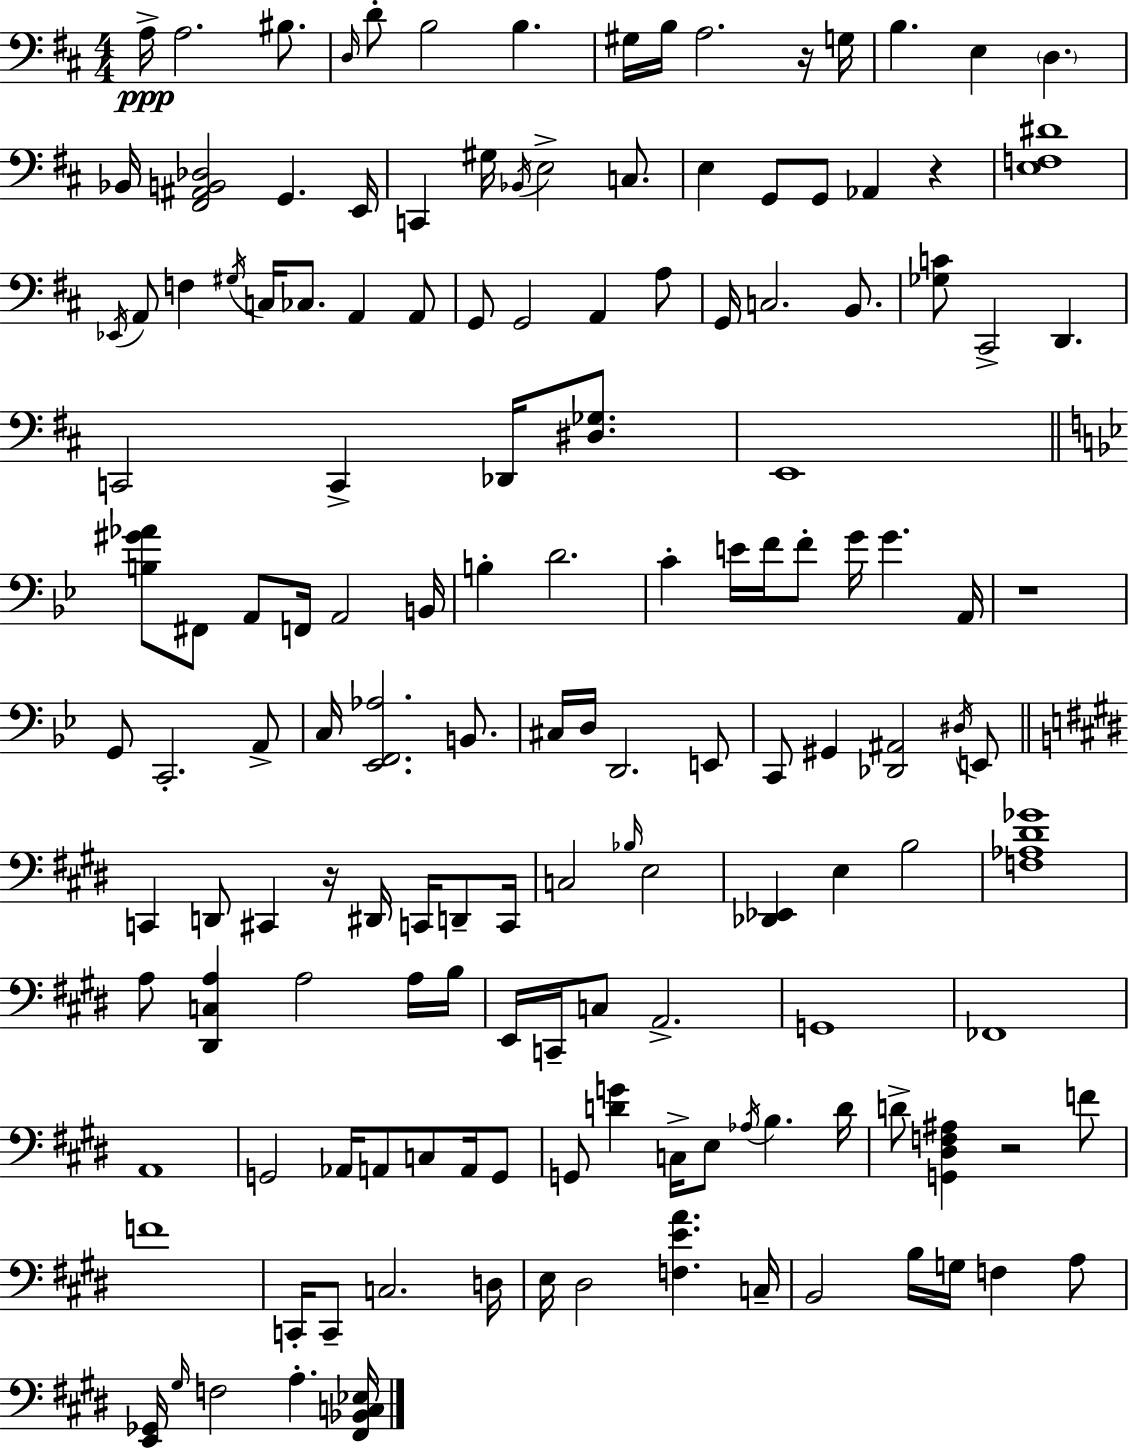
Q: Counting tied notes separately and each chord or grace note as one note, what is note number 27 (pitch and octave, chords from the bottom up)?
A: Ab2